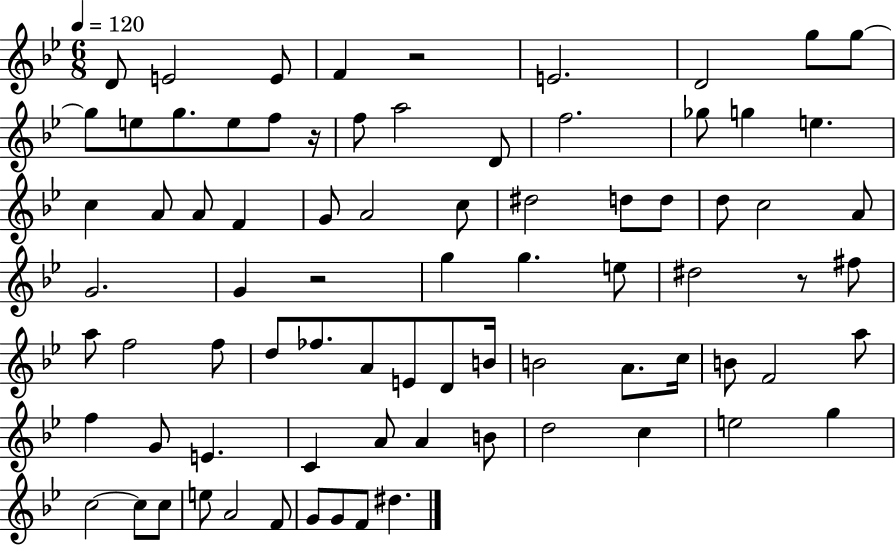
X:1
T:
M:6/8
L:1/8
Q:1/4=120
K:Bb
D =E4 =E | F2 z4 | =E6 | D4 g g- |
g =e g3/2 =e f z/2 | f a4 D | f6 | _g =g2 =e3 |
c2 A A F2 | G A4 c | ^d4 =d =d | d c4 A |
G6 | G2 z4 | g2 g3 =e | ^d4 z ^f |
a f4 f | d _f3/2 A =E D =B/2 | =B4 A3/2 c/2 | =B F4 a |
f2 G =E3 | C2 A A2 =B | d4 c2 | =e4 g2 |
c4- c c | =e A4 F | G G F ^d3 |]